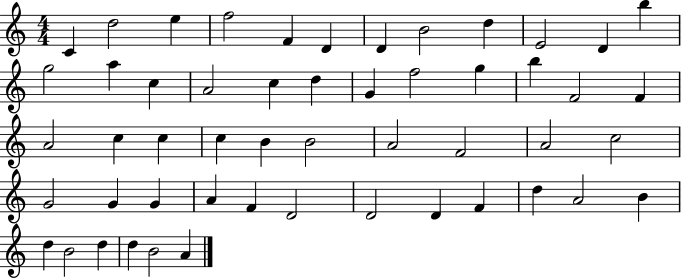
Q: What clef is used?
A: treble